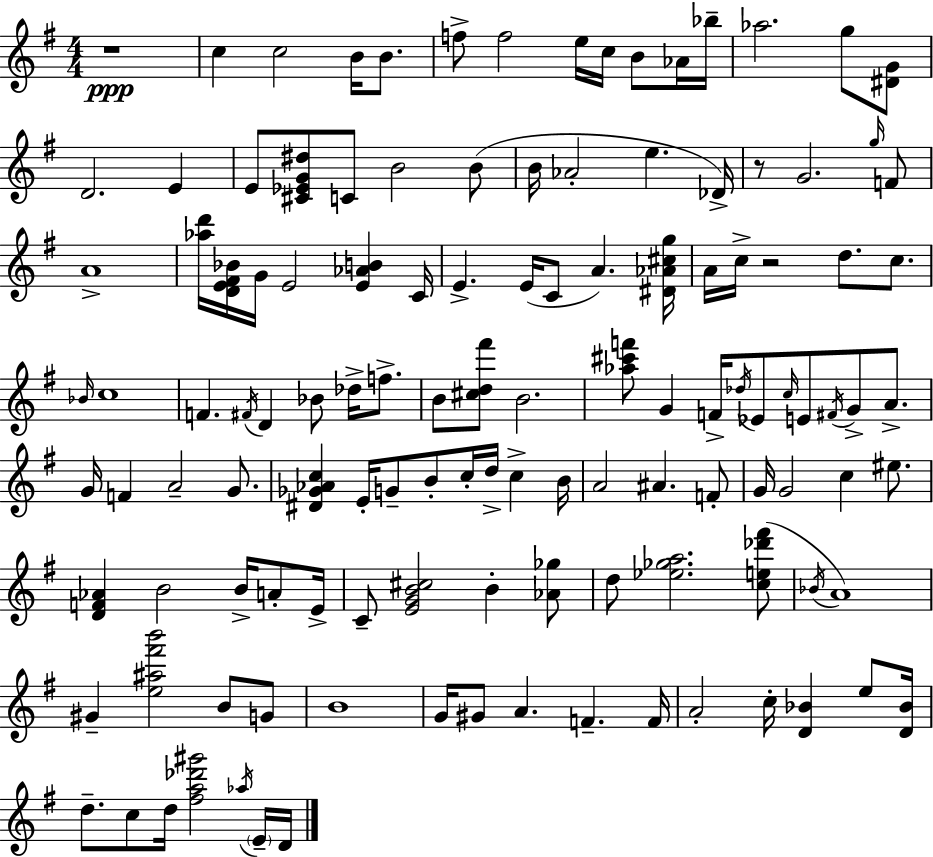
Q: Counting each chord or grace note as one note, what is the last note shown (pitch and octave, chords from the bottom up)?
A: D4